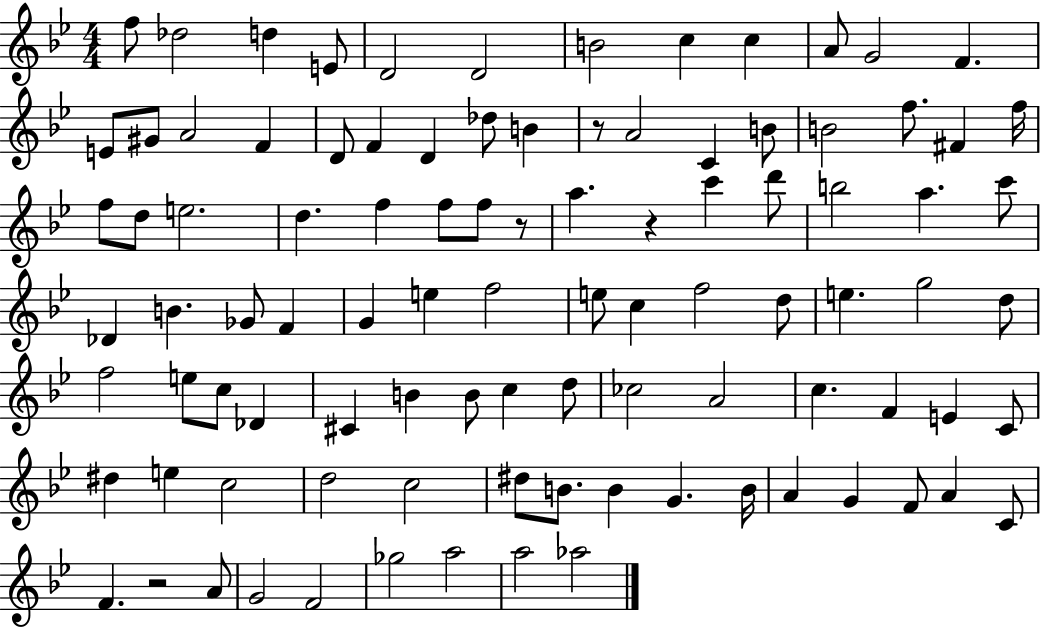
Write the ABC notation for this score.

X:1
T:
M:4/4
L:1/8
K:Bb
f _d4 =d2 =E | D4 D4 | =B4 c2 c2 | A G4 F3 |
=E ^G A4 F2 | D F2 D2 _d =B2 | z A4 C2 =B | =B4 f3/2 ^F2 =f/2 |
f d =e6 | d3 f2 f f z | a3 z2 c'2 d' | =b4 a3 c' |
_D2 =B3 _G F2 | G2 =e2 f4 | =e c2 f4 d | =e3 g4 d |
f4 =e c _D2 | ^C2 =B2 =B =c2 d | _c4 A4 | c3 F2 =E2 C |
^d2 =e2 c4 | d4 c4 | ^d =B3/2 =B2 G3 =B/2 | A2 G2 F A2 C |
F3 z4 A | G4 F4 | _g4 a4 | a4 _a4 |]